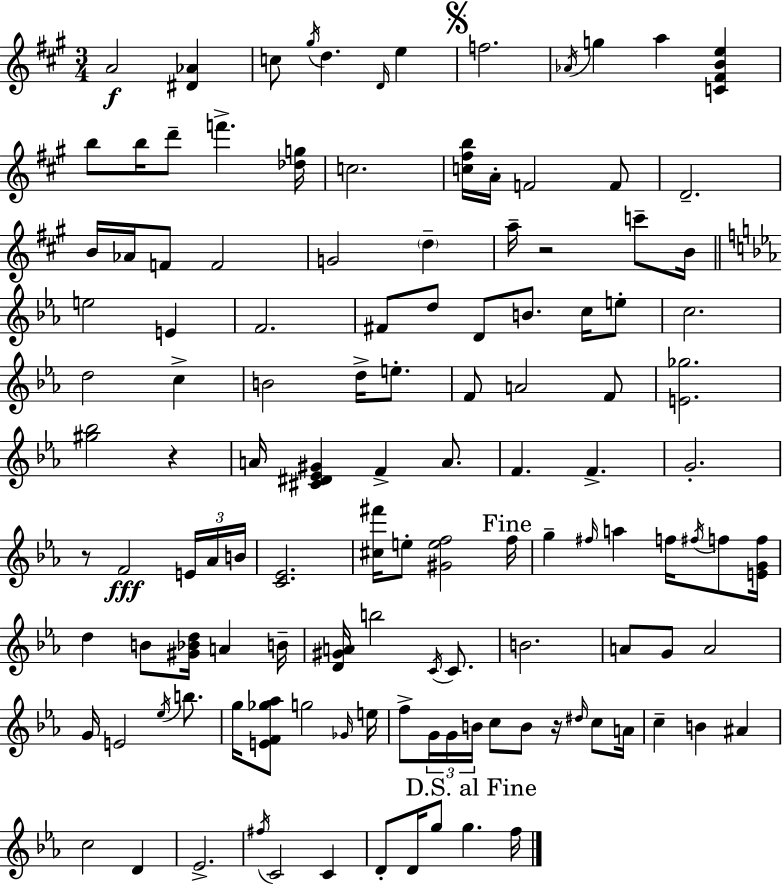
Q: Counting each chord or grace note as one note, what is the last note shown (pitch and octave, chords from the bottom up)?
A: F5